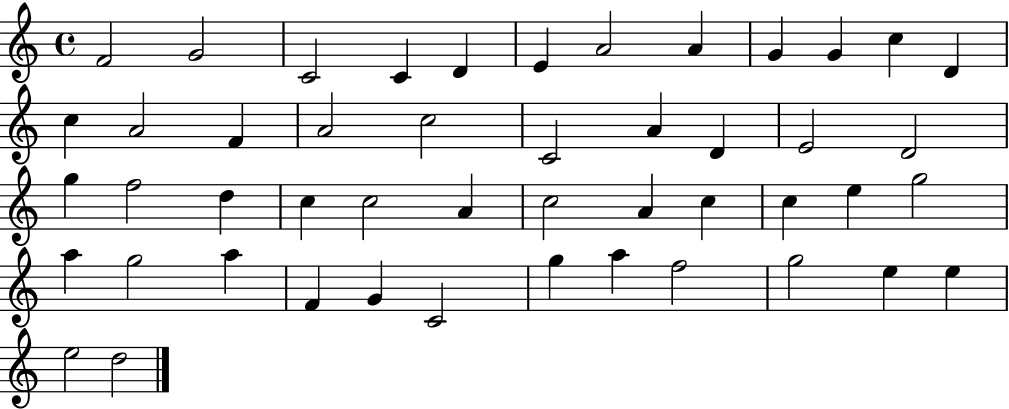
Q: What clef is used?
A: treble